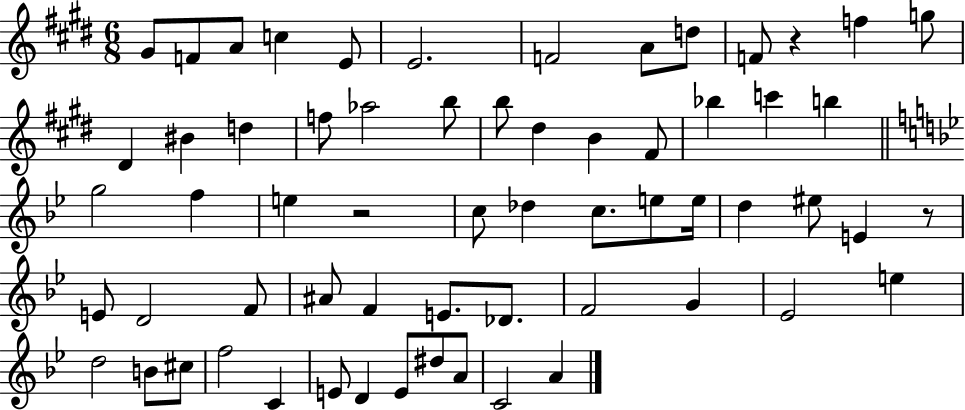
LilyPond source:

{
  \clef treble
  \numericTimeSignature
  \time 6/8
  \key e \major
  gis'8 f'8 a'8 c''4 e'8 | e'2. | f'2 a'8 d''8 | f'8 r4 f''4 g''8 | \break dis'4 bis'4 d''4 | f''8 aes''2 b''8 | b''8 dis''4 b'4 fis'8 | bes''4 c'''4 b''4 | \break \bar "||" \break \key g \minor g''2 f''4 | e''4 r2 | c''8 des''4 c''8. e''8 e''16 | d''4 eis''8 e'4 r8 | \break e'8 d'2 f'8 | ais'8 f'4 e'8. des'8. | f'2 g'4 | ees'2 e''4 | \break d''2 b'8 cis''8 | f''2 c'4 | e'8 d'4 e'8 dis''8 a'8 | c'2 a'4 | \break \bar "|."
}